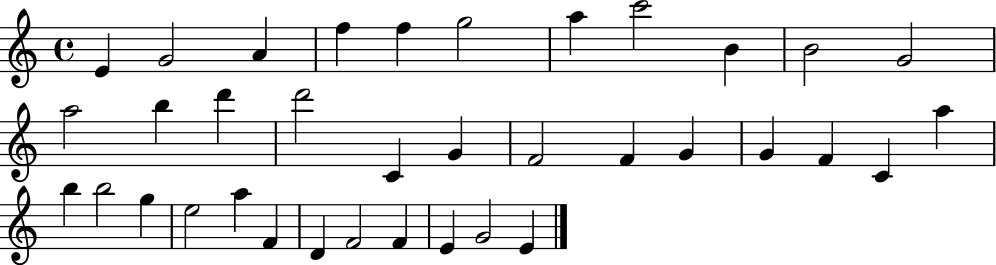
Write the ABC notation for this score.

X:1
T:
M:C
L:1/8
K:C
E2 G4 A2 | f2 f2 g4 | a2 c'4 B2 | B4 G4 |
a4 b2 d'2 | d'4 C2 G2 | F4 F2 G2 | G2 F2 C2 a2 |
b2 b4 g2 | e4 a2 F2 | D2 F4 F2 | E2 G4 E2 |]